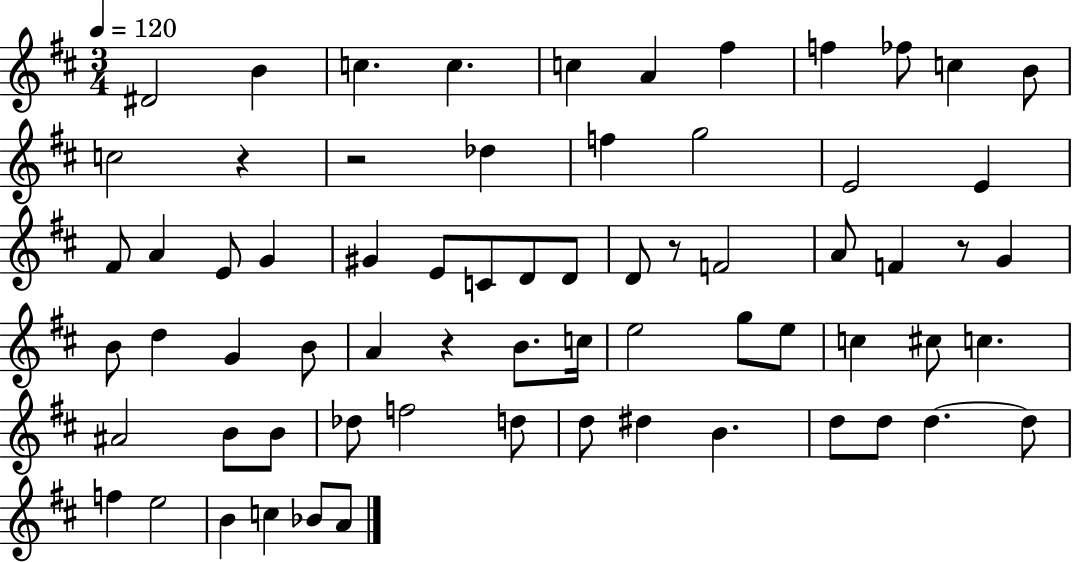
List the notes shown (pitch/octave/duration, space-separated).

D#4/h B4/q C5/q. C5/q. C5/q A4/q F#5/q F5/q Fb5/e C5/q B4/e C5/h R/q R/h Db5/q F5/q G5/h E4/h E4/q F#4/e A4/q E4/e G4/q G#4/q E4/e C4/e D4/e D4/e D4/e R/e F4/h A4/e F4/q R/e G4/q B4/e D5/q G4/q B4/e A4/q R/q B4/e. C5/s E5/h G5/e E5/e C5/q C#5/e C5/q. A#4/h B4/e B4/e Db5/e F5/h D5/e D5/e D#5/q B4/q. D5/e D5/e D5/q. D5/e F5/q E5/h B4/q C5/q Bb4/e A4/e